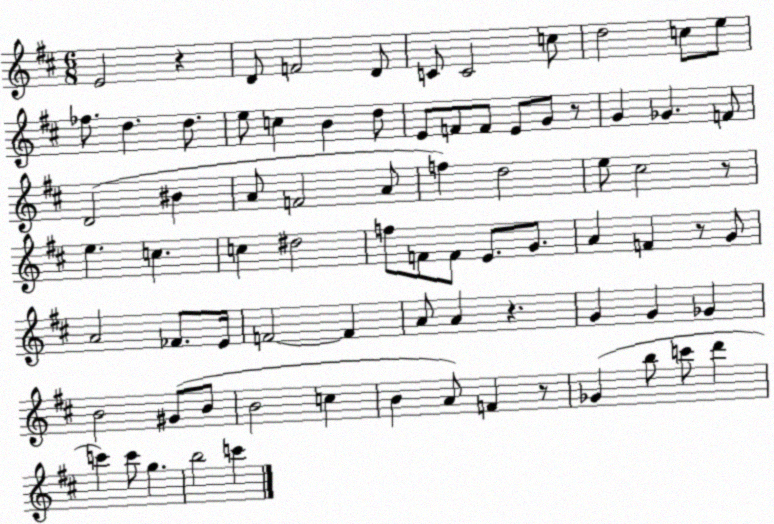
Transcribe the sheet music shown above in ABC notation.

X:1
T:
M:6/8
L:1/8
K:D
E4 z2 | D =F4 D | =C =C4 =c | d4 =c e |
_f3/2 d3 d3/2 | e =c2 B2 d | E =F =F E G z | G2 _G3 =F |
(D4 ^B2 | A =F4 A | =f2) d4 | e c4 z |
e3 =c3 | =c2 ^d4 | =f =F =F E3/2 G3/2 | A2 =F2 z G |
A4 _F3/2 E/2 | =F4- =F2 | A A2 z3 | G2 G2 _G2 |
B4 (^G B | B4 =c2 | B2 A) =F2 z | (_G2 b =c' d'2 |
=c'2) =c' g3 | b4 =c'2 |]